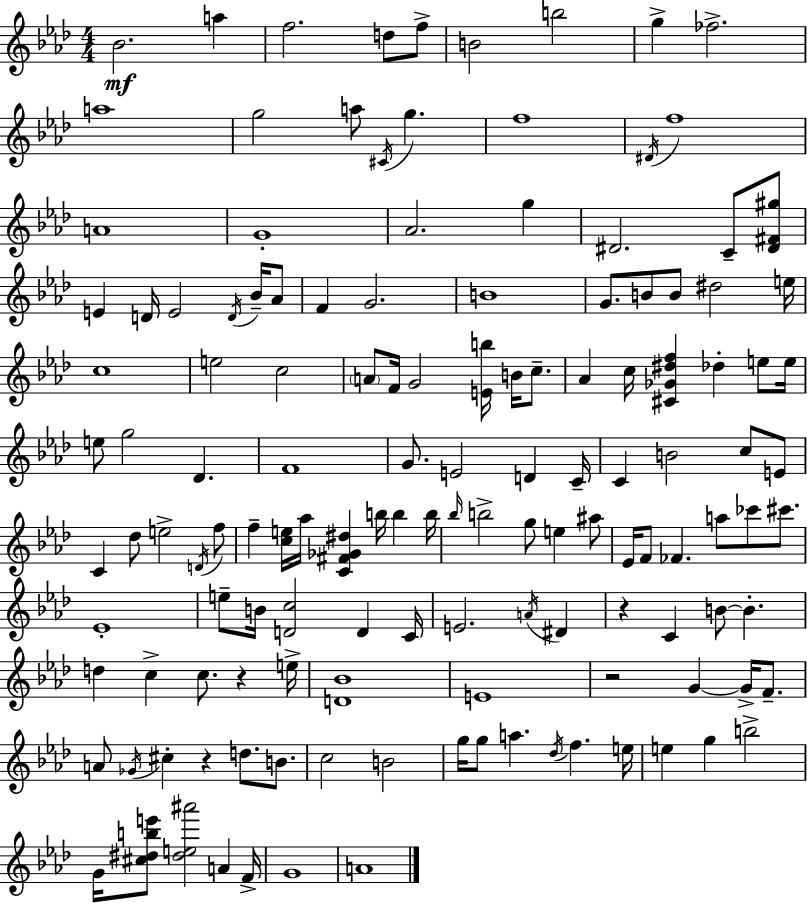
X:1
T:
M:4/4
L:1/8
K:Fm
!mf!B6 =a2 | f6 =d !accent!f | =B4 =b4 | !accent!g2 !accent!_f6 |
=a8 | g4 =a {/^C/2} g3 | f8 | {/^D/2} f8 |
=A8 | .G8 | A6 g2 | ^D6 !tenuto!C [^D^F^g] |
=E2 =D/2 =E4 {/=D/2} !tenuto!B/2 A | F2 G6 | =B8 | G3/2 =B =B ^d4 =e/2 |
c8 | =e4 c4 | =A F/2 G4 [=E=b]/2 =B/2 !tenuto!c3/2 | A2 c/2 [^C_G^df]2 ._d2 =e =e/2 |
=e g4 D3 | F8 | G3/2 =E4 =D2 !tenuto!C/2 | C2 =B4 c =E |
C2 d !accent!=e4 {/=D/2} f | !tenuto!f2 [c=e]/2 a/2 [C^F_G^d]2 =b/2 =b2 =b/2 | {b/2} !accent!=b4 g =e2 ^a | E/2 F _F3 =a _c' ^c'3/2 |
.E8 | !tenuto!=e =B/2 [=Dc]4 =D2 C/2 | =E6 {/=A/2} ^D2 | z2 C2 =B- .=B3 |
=d2 !accent!c2 c3/2 z2 !accent!=e/2 | [=DB]8 | =E8 | z4 G2- !accent!G/2 !tenuto!F3/2 |
=A {/_G/2} .^c2 z2 =d3/2 =B3/2 | c4 =B4 | g/2 g =a3 {/d/2} f3 =e/2 | =e2 g2 !accent!=b4 |
G/2 [^c^d=b=e'] [^d=e^a']4 =A2 !accent!F/2 | G8 | =A8 |]